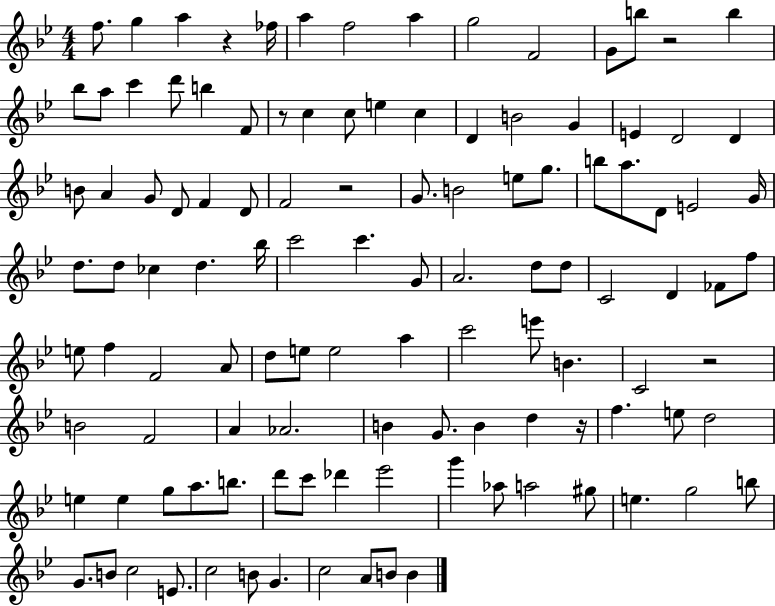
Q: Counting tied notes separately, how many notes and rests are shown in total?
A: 115